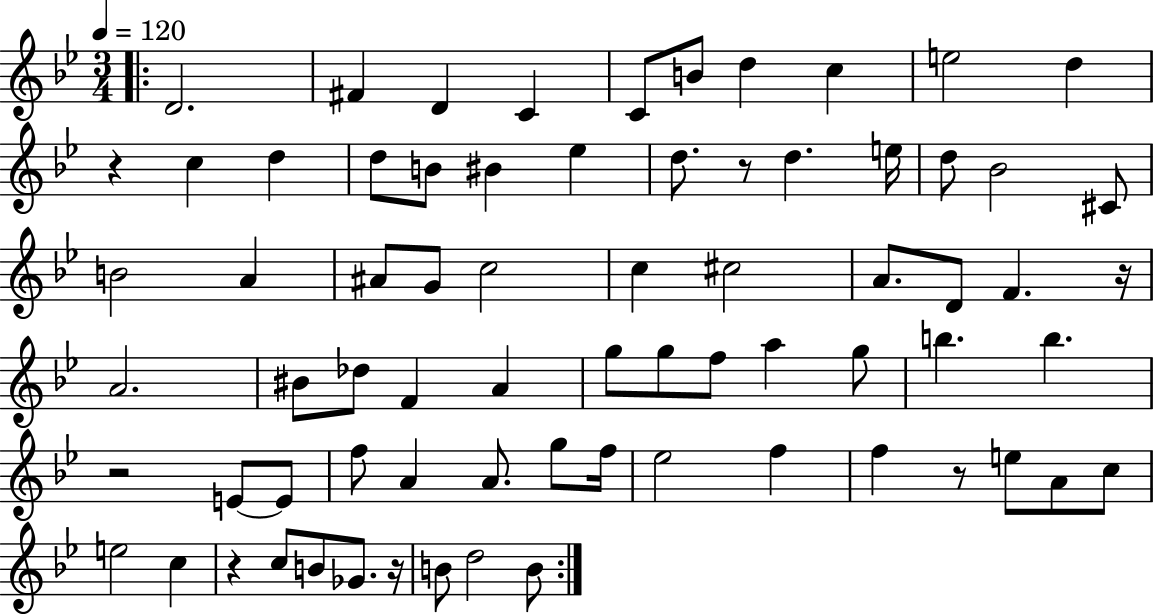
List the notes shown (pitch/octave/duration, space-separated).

D4/h. F#4/q D4/q C4/q C4/e B4/e D5/q C5/q E5/h D5/q R/q C5/q D5/q D5/e B4/e B#4/q Eb5/q D5/e. R/e D5/q. E5/s D5/e Bb4/h C#4/e B4/h A4/q A#4/e G4/e C5/h C5/q C#5/h A4/e. D4/e F4/q. R/s A4/h. B#4/e Db5/e F4/q A4/q G5/e G5/e F5/e A5/q G5/e B5/q. B5/q. R/h E4/e E4/e F5/e A4/q A4/e. G5/e F5/s Eb5/h F5/q F5/q R/e E5/e A4/e C5/e E5/h C5/q R/q C5/e B4/e Gb4/e. R/s B4/e D5/h B4/e